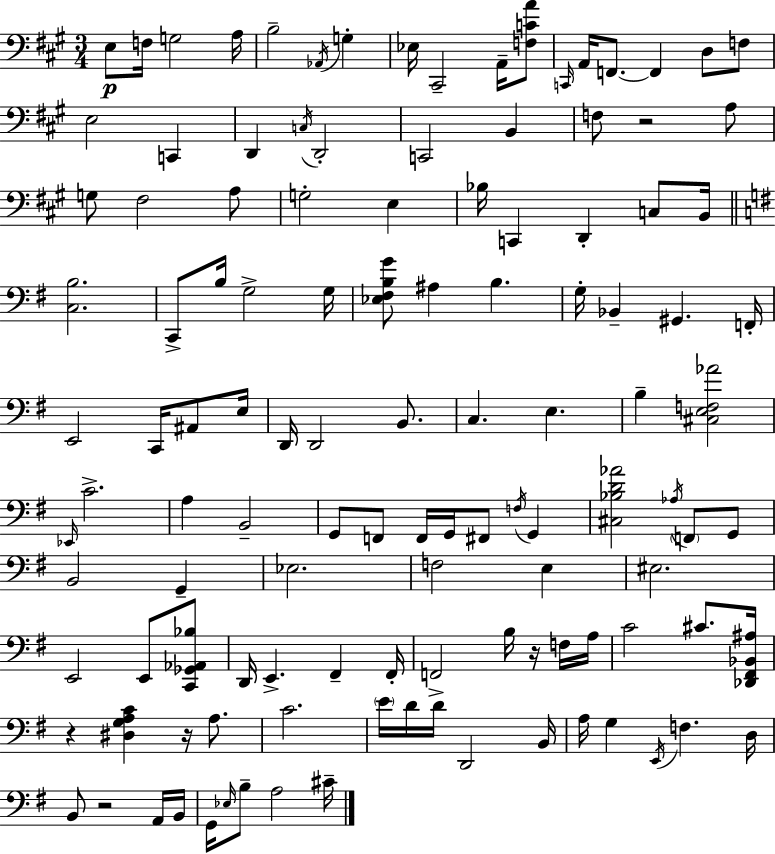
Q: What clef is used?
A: bass